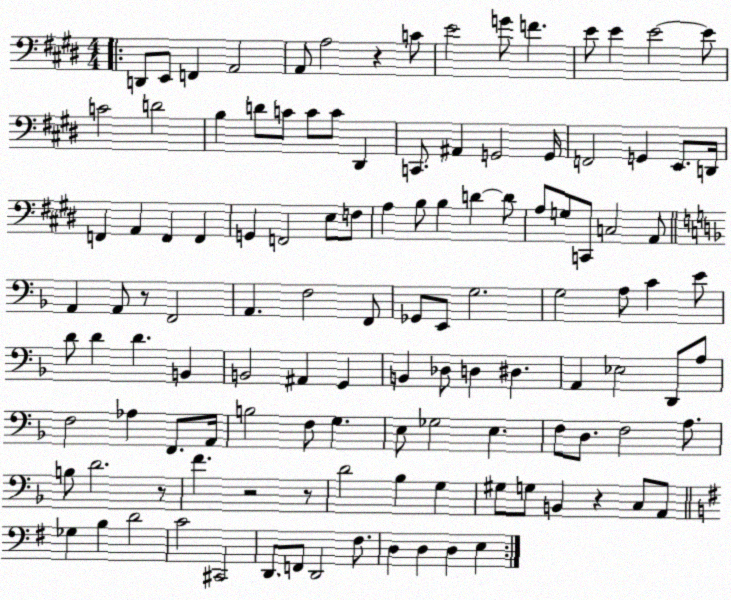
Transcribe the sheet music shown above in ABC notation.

X:1
T:
M:4/4
L:1/8
K:E clef=bass
|: =D,, E,, =F,,2 A,,4 | A,, A,4 z2 =C | E4 =G =F3 | E E2 E4- E |
=C4 =D4 | B,2 =D =C =C =C ^D,,2 | =C,,3/2 ^A,,2 =G,,4 =G,,/2 | =F,,4 =G,,2 E,,3/2 =D,,/2 |
=F,,2 A,,2 =F,,2 =F,,2 | =G,,2 =F,,4 E, =F, | A,2 B, B,2 =D2- =D | A, =G, =C,, =C,4 A,, ||
K:Dm clef=bass
A,,2 A,, z F,,4 | A,,3 F,4 F,, | _G,, E,, =G,6 | G,4 A, C2 E |
D D2 D3 =B,,2 | =B,,4 ^A,,2 G,,2 | =B,,2 _D, =D,2 ^D,3 | A,,2 _E,4 D,, A, |
F,4 _A,2 F,,3/2 =A,,/2 | =B,4 F, G,3 | E, _G,4 E,3 | F, D,3/2 F,4 A,3/2 |
=B, D6 z | F3 z4 z | D4 B,2 G,2 | ^G, =G, =B,,2 z2 C, A,, ||
K:G clef=bass
_G,2 B,2 D4 | C4 ^C,,4 | D,,3/2 =F,, D,,4 ^F,3/2 | D,2 D,2 D,2 E,2 :|